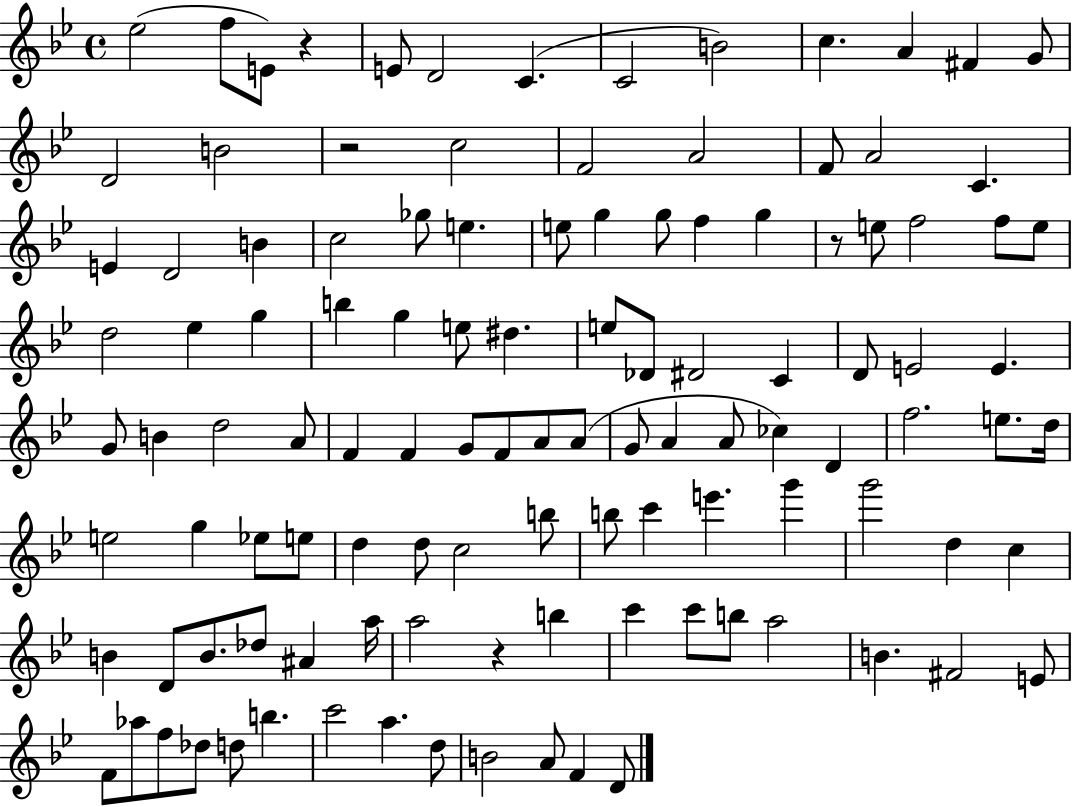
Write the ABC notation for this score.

X:1
T:
M:C
L:1/8
K:Bb
(e4 f =E) z2 | =E D4 (C3 | C4 =B4) | c3 A2 ^F2 G |
D4 =B4 | z4 c4 | F4 A4 | F A4 C3 |
=E2 D4 =B2 | c4 _g =e3 | =e g2 g f2 g2 | z =e f4 f =e |
d4 e2 g2 | =b2 g2 =e ^d3 | =e _D ^D4 C2 | D =E4 =E3 |
G =B2 d4 A | F2 F2 G F A (A | G A2 A _c2) D2 | f6 =e3/2 d/2 |
=e4 g2 _e =e | d2 d c4 =b | =b c'2 =e'3 g'2 | g'4 d2 c2 |
=B2 D =B3/2 _d ^A2 =a/2 | a4 z2 =b2 | c'2 c' =b a4 | =B3 ^F4 =E |
F _a f _d =d =b3 | c'4 a3 d | =B4 A F2 D |]